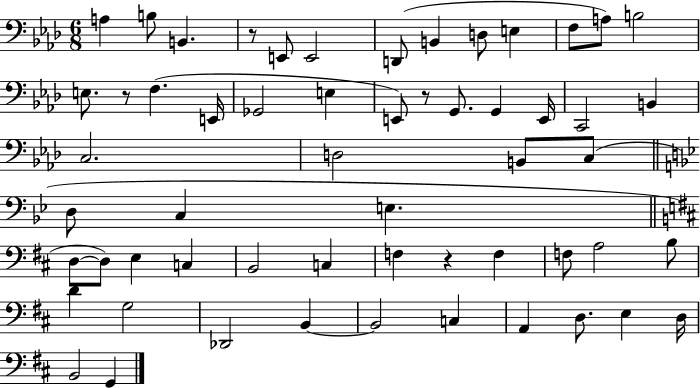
X:1
T:
M:6/8
L:1/8
K:Ab clef=bass
=A,2 =B, =B,,3 | z =E,, =E,,4 | (=D,, =B,,2 =D, =E,2 | F, =A,) =B,4 |
=E,3/2 z (F,3 =E,,/2 | _G,,4 =E,2 | =E,,) z G,,3/2 G,,2 =E,,/2 | C,,4 =B,,2 |
C,6 | =D,4 =B,, (C, ||
K:Bb clef=bass
D, C,2 =E,3 ||
K:Bm clef=bass
D,- D,) E,2 =C,2 | B,,4 =C,2 | =F,2 z2 =F,2 | =F, A,4 B, |
D2 G,4 | _D,,4 B,,2- | B,,4 =C,2 | A,,2 D,3/2 E,2 D,/2 |
B,,4 G,,2 |]